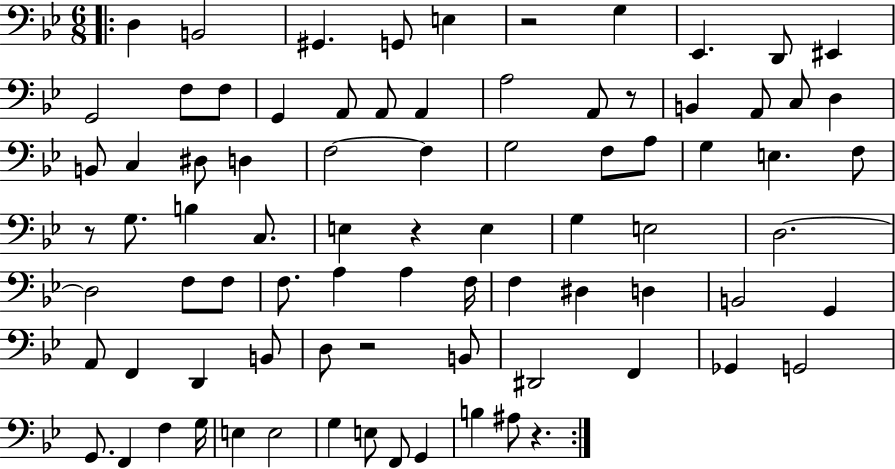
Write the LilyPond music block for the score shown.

{
  \clef bass
  \numericTimeSignature
  \time 6/8
  \key bes \major
  \repeat volta 2 { \bar ".|:" d4 b,2 | gis,4. g,8 e4 | r2 g4 | ees,4. d,8 eis,4 | \break g,2 f8 f8 | g,4 a,8 a,8 a,4 | a2 a,8 r8 | b,4 a,8 c8 d4 | \break b,8 c4 dis8 d4 | f2~ f4 | g2 f8 a8 | g4 e4. f8 | \break r8 g8. b4 c8. | e4 r4 e4 | g4 e2 | d2.~ | \break d2 f8 f8 | f8. a4 a4 f16 | f4 dis4 d4 | b,2 g,4 | \break a,8 f,4 d,4 b,8 | d8 r2 b,8 | dis,2 f,4 | ges,4 g,2 | \break g,8. f,4 f4 g16 | e4 e2 | g4 e8 f,8 g,4 | b4 ais8 r4. | \break }
}